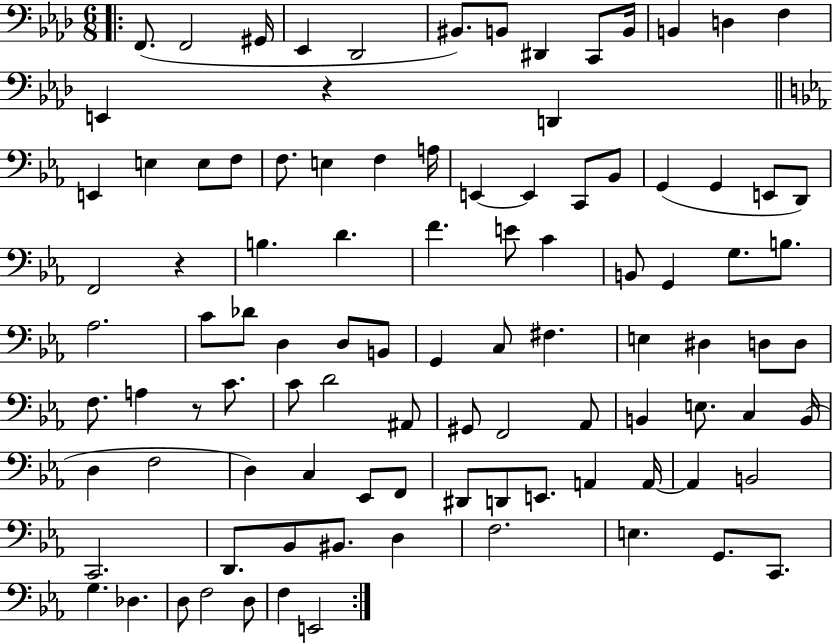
F2/e. F2/h G#2/s Eb2/q Db2/h B#2/e. B2/e D#2/q C2/e B2/s B2/q D3/q F3/q E2/q R/q D2/q E2/q E3/q E3/e F3/e F3/e. E3/q F3/q A3/s E2/q E2/q C2/e Bb2/e G2/q G2/q E2/e D2/e F2/h R/q B3/q. D4/q. F4/q. E4/e C4/q B2/e G2/q G3/e. B3/e. Ab3/h. C4/e Db4/e D3/q D3/e B2/e G2/q C3/e F#3/q. E3/q D#3/q D3/e D3/e F3/e. A3/q R/e C4/e. C4/e D4/h A#2/e G#2/e F2/h Ab2/e B2/q E3/e. C3/q B2/s D3/q F3/h D3/q C3/q Eb2/e F2/e D#2/e D2/e E2/e. A2/q A2/s A2/q B2/h C2/h. D2/e. Bb2/e B#2/e. D3/q F3/h. E3/q. G2/e. C2/e. G3/q. Db3/q. D3/e F3/h D3/e F3/q E2/h